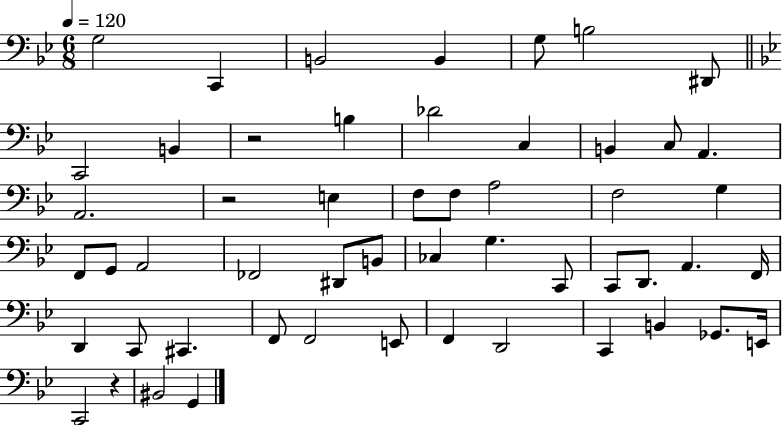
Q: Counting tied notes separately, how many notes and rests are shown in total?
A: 53